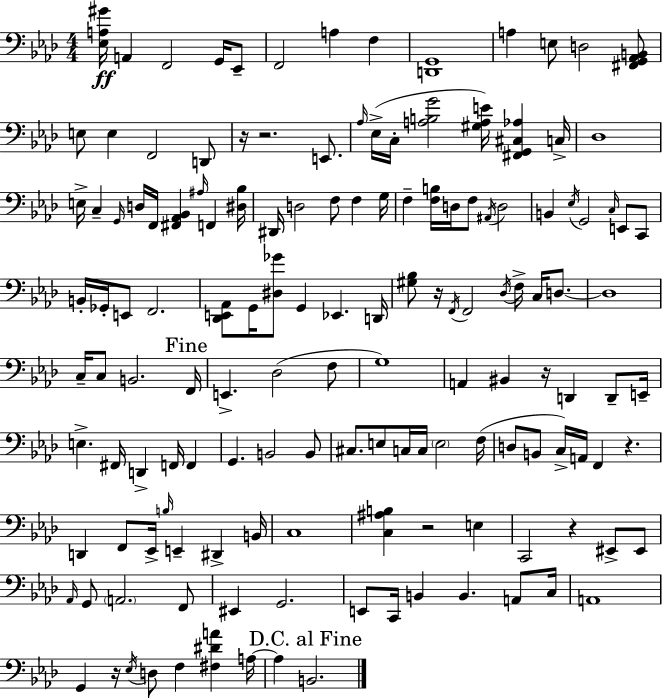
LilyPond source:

{
  \clef bass
  \numericTimeSignature
  \time 4/4
  \key aes \major
  <ees a gis'>16\ff a,4 f,2 g,16 ees,8-- | f,2 a4 f4 | <d, g,>1 | a4 e8 d2 <fis, g, aes, b,>8 | \break e8 e4 f,2 d,8 | r16 r2. e,8. | \grace { aes16 }( ees16-> c16-. <a b g'>2 <gis a e'>16) <fis, g, cis aes>4 c16-> | des1 | \break e16-> c4-- \grace { g,16 } d16 f,16 <fis, aes, bes,>4 \grace { ais16 } f,4 <dis bes>16 | dis,16 d2 f8 f4 g16 | f4-- <f b>16 d16 f8 \acciaccatura { ais,16 } d2 | b,4 \acciaccatura { ees16 } g,2 \grace { c16 } e,8 c,8 | \break b,16-. ges,16-. e,8 f,2. | <des, e, aes,>8 g,16 <dis ges'>8 g,4 ees,4. d,16 | <gis bes>8 r16 \acciaccatura { f,16 } f,2 \acciaccatura { des16 } f16-> c16 d8.~ | d1 | \break c16-- c8 b,2. f,16 | \once \override Score.RehearsalMark.break-visibility = #begin-of-line-invisible \once \override Score.RehearsalMark.self-alignment-X = #RIGHT \mark "Fine" e,4.-> des2( f8 | g1) | a,4 bis,4 r16 d,4 d,8-- e,16-- | \break e4.-> fis,16 d,4-> f,16 f,4 | g,4. b,2 b,8 | cis8. e8 c16 c16 \parenthesize e2 f16( | d8 b,8 c16->) a,16 f,4 r4. | \break d,4 f,8 ees,16-> \grace { b16 } e,4-- dis,4-> b,16 | c1 | <c ais b>4 r2 e4 | c,2 r4 eis,8-> eis,8 | \break \grace { aes,16 } g,8 \parenthesize a,2. f,8 | eis,4 g,2. | e,8 c,16 b,4 b,4. a,8 c16 | a,1 | \break g,4 r16 \acciaccatura { ees16 } d8 f4 <fis dis' a'>4 a16~ | a4 b,2. | \once \override Score.RehearsalMark.break-visibility = #begin-of-line-invisible \once \override Score.RehearsalMark.self-alignment-X = #RIGHT \mark "D.C. al Fine" \bar "|."
}